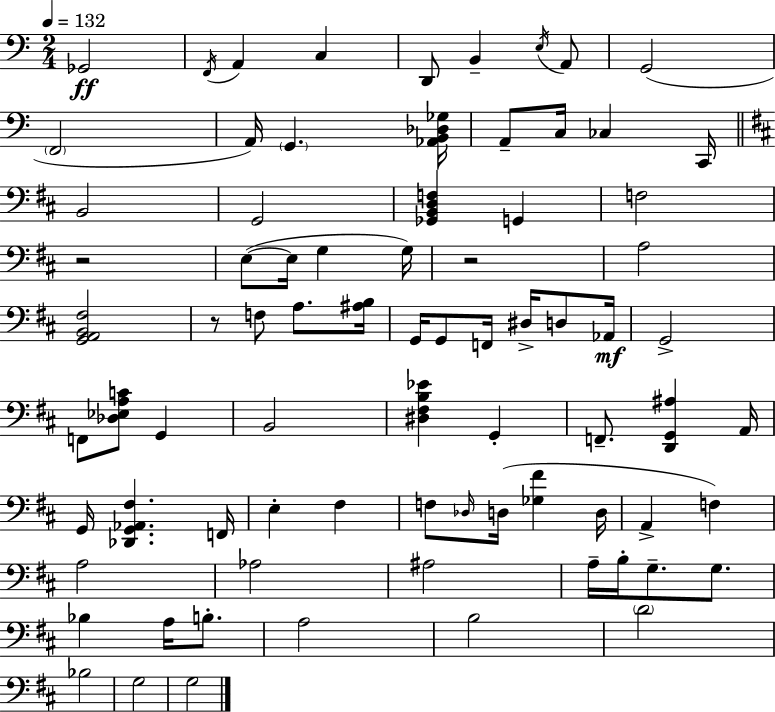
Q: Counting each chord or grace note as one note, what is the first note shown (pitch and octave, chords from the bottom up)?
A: Gb2